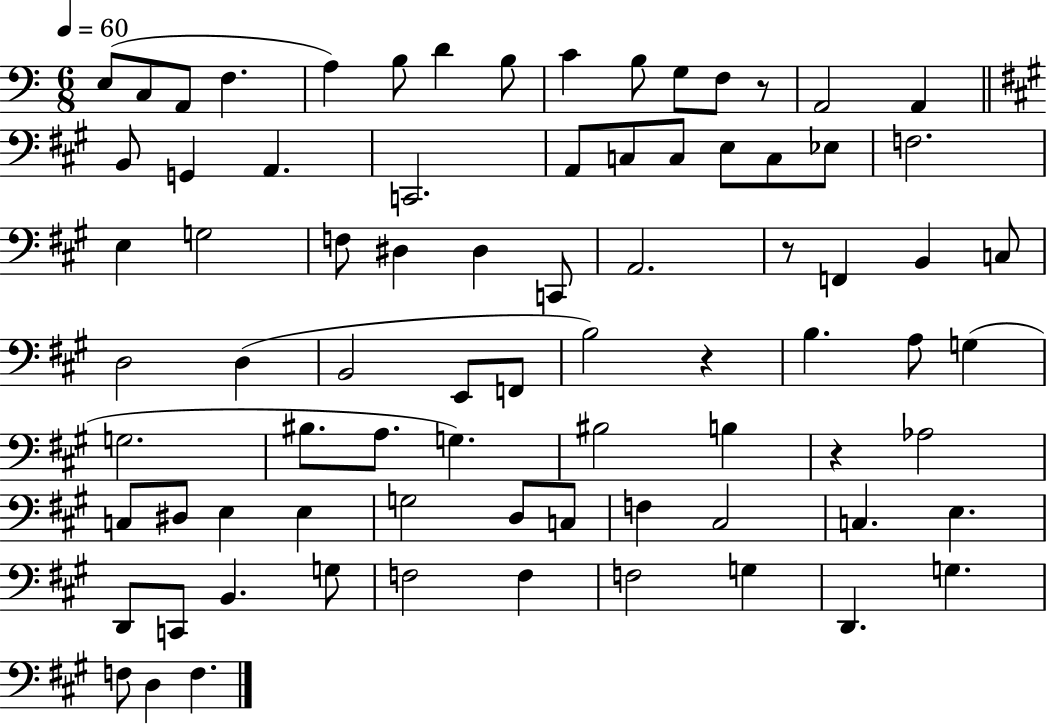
E3/e C3/e A2/e F3/q. A3/q B3/e D4/q B3/e C4/q B3/e G3/e F3/e R/e A2/h A2/q B2/e G2/q A2/q. C2/h. A2/e C3/e C3/e E3/e C3/e Eb3/e F3/h. E3/q G3/h F3/e D#3/q D#3/q C2/e A2/h. R/e F2/q B2/q C3/e D3/h D3/q B2/h E2/e F2/e B3/h R/q B3/q. A3/e G3/q G3/h. B#3/e. A3/e. G3/q. B#3/h B3/q R/q Ab3/h C3/e D#3/e E3/q E3/q G3/h D3/e C3/e F3/q C#3/h C3/q. E3/q. D2/e C2/e B2/q. G3/e F3/h F3/q F3/h G3/q D2/q. G3/q. F3/e D3/q F3/q.